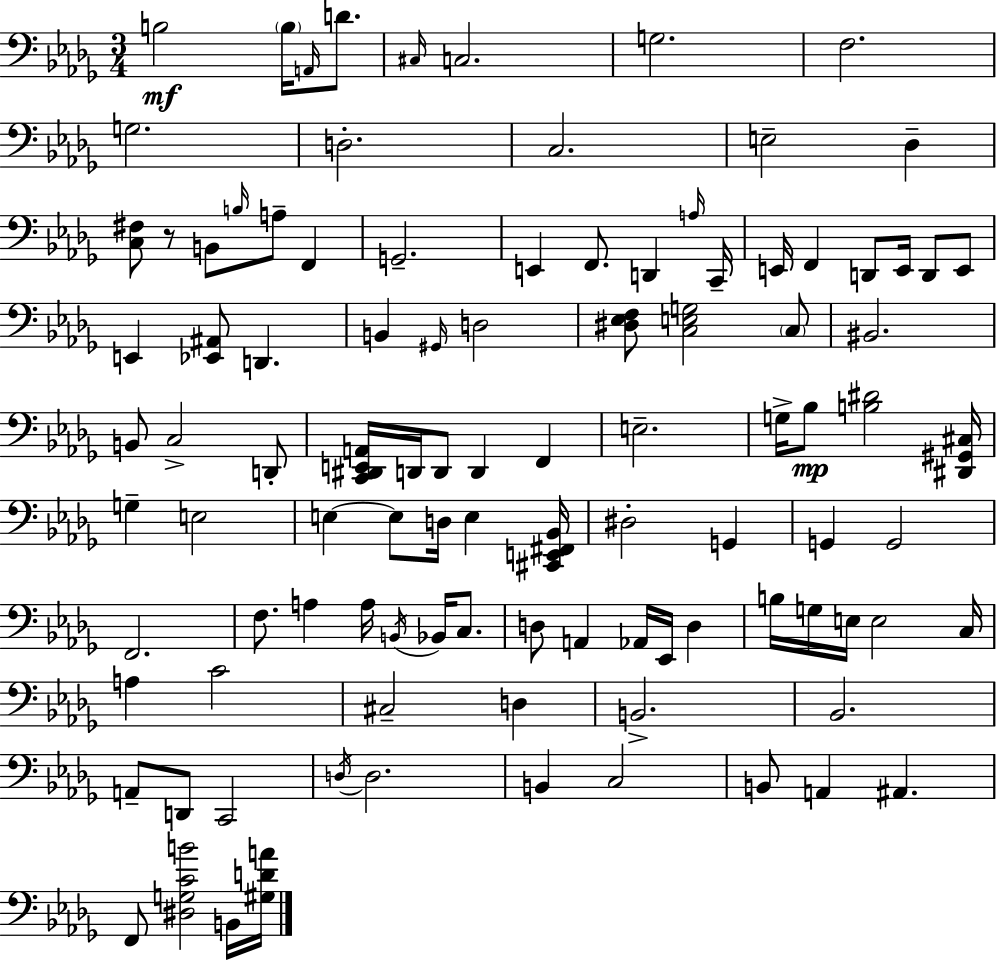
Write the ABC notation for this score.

X:1
T:
M:3/4
L:1/8
K:Bbm clef=bass
!mf!=B,4 =B,/2 {=A,,/2} =D3/2 | {^C,/2} =C,6 | =G,6 | F,6 |
=G,6 | .=D,6 | C,6 | !tenuto!=E,4 !tenuto!D,2 |
[C,^F,] z =B,, {=B,/2} !tenuto!=A, =F,,2 | !tenuto!=G,,6 | =E,,2 F,,3/2 =D,,2 {=A,/2} !tenuto!C,,/2 | =E,,/2 F,,2 =D,, =E,,/2 =D,, =E,, |
=E,,2 [_E,,^A,,] =D,,3 | =B,,2 {^G,,/2} =D,4 | [^D,E,F,] [C,=E,=G,]4 C, | ^B,,6 |
=B,, !accent!C,4 .=D,, | [C,,^D,,=E,,=A,,]/2 =D,,/2 =D,, =D,,2 F,,2 | !tenuto!=E,6 | !accent!=G,/2 !mp!B, [=B,^D]4 [^D,,^G,,^C,]/2 |
!tenuto!=G,2 =E,4 | =E,2- =E, =D,/2 =E,2 [^C,,=E,,^F,,B,,]/2 | .^D,4 =G,,2 | =G,,2 =G,,4 |
F,,6 | F,3/2 =A,2 =A,/2 {/=B,,/2} _B,,/2 C,3/2 | =D, =A,,2 _A,,/2 E,,/2 =D,2 | =B,/2 =G,/2 =E,/2 =E,4 C,/2 |
=A,2 C4 | !tenuto!^C,4 =D,2 | !accent!=B,,6 | B,,6 |
!tenuto!=A,, =D,, C,,4 | {/=D,/2} =D,6 | =B,,2 C,4 | =B,, =A,,2 ^A,,3 |
F,, [^D,=G,C=B]4 =B,,/2 [^G,=D=A]/2 |]